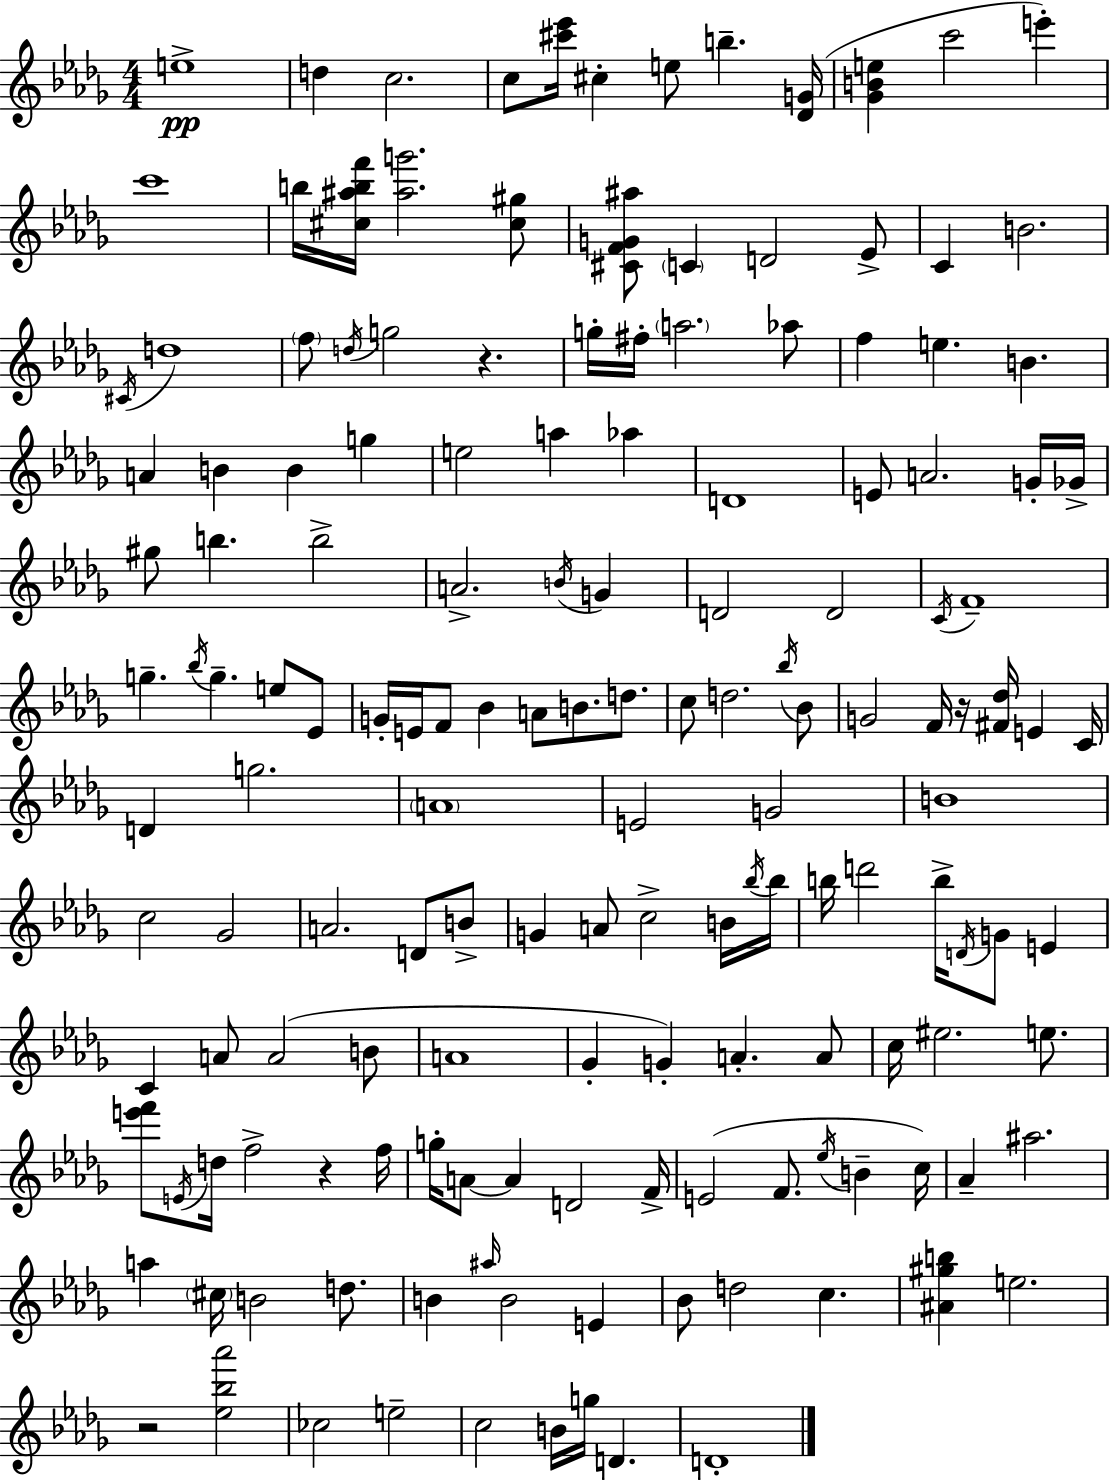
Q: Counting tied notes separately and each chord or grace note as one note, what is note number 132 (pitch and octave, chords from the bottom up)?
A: C#5